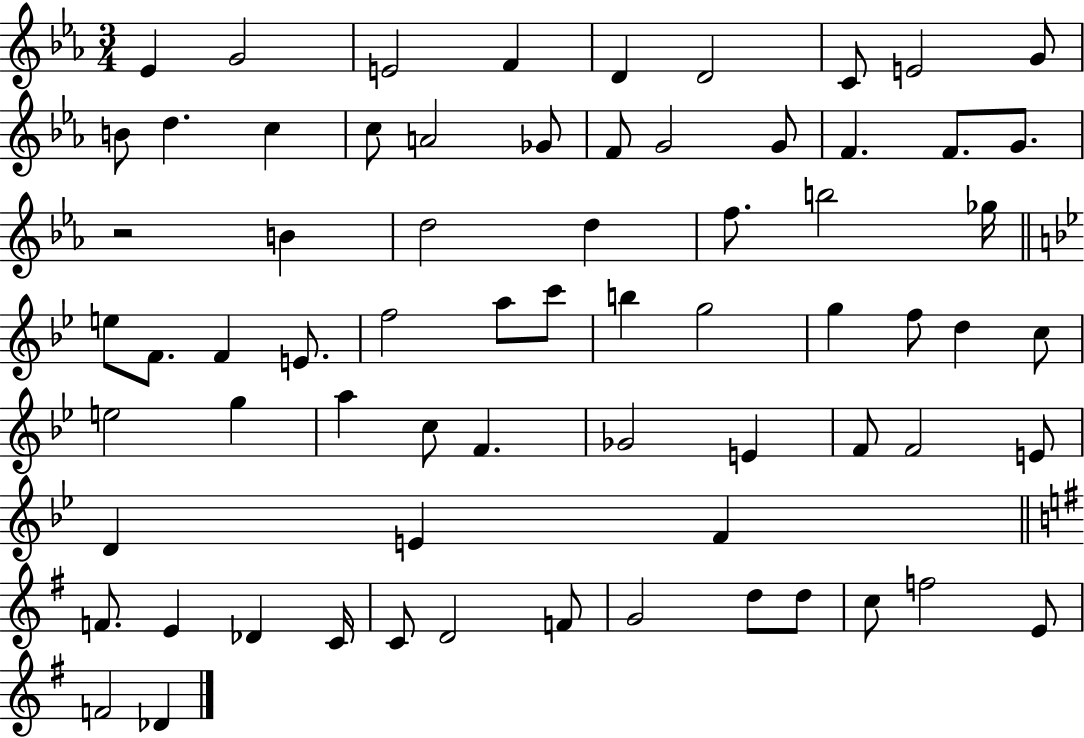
Eb4/q G4/h E4/h F4/q D4/q D4/h C4/e E4/h G4/e B4/e D5/q. C5/q C5/e A4/h Gb4/e F4/e G4/h G4/e F4/q. F4/e. G4/e. R/h B4/q D5/h D5/q F5/e. B5/h Gb5/s E5/e F4/e. F4/q E4/e. F5/h A5/e C6/e B5/q G5/h G5/q F5/e D5/q C5/e E5/h G5/q A5/q C5/e F4/q. Gb4/h E4/q F4/e F4/h E4/e D4/q E4/q F4/q F4/e. E4/q Db4/q C4/s C4/e D4/h F4/e G4/h D5/e D5/e C5/e F5/h E4/e F4/h Db4/q